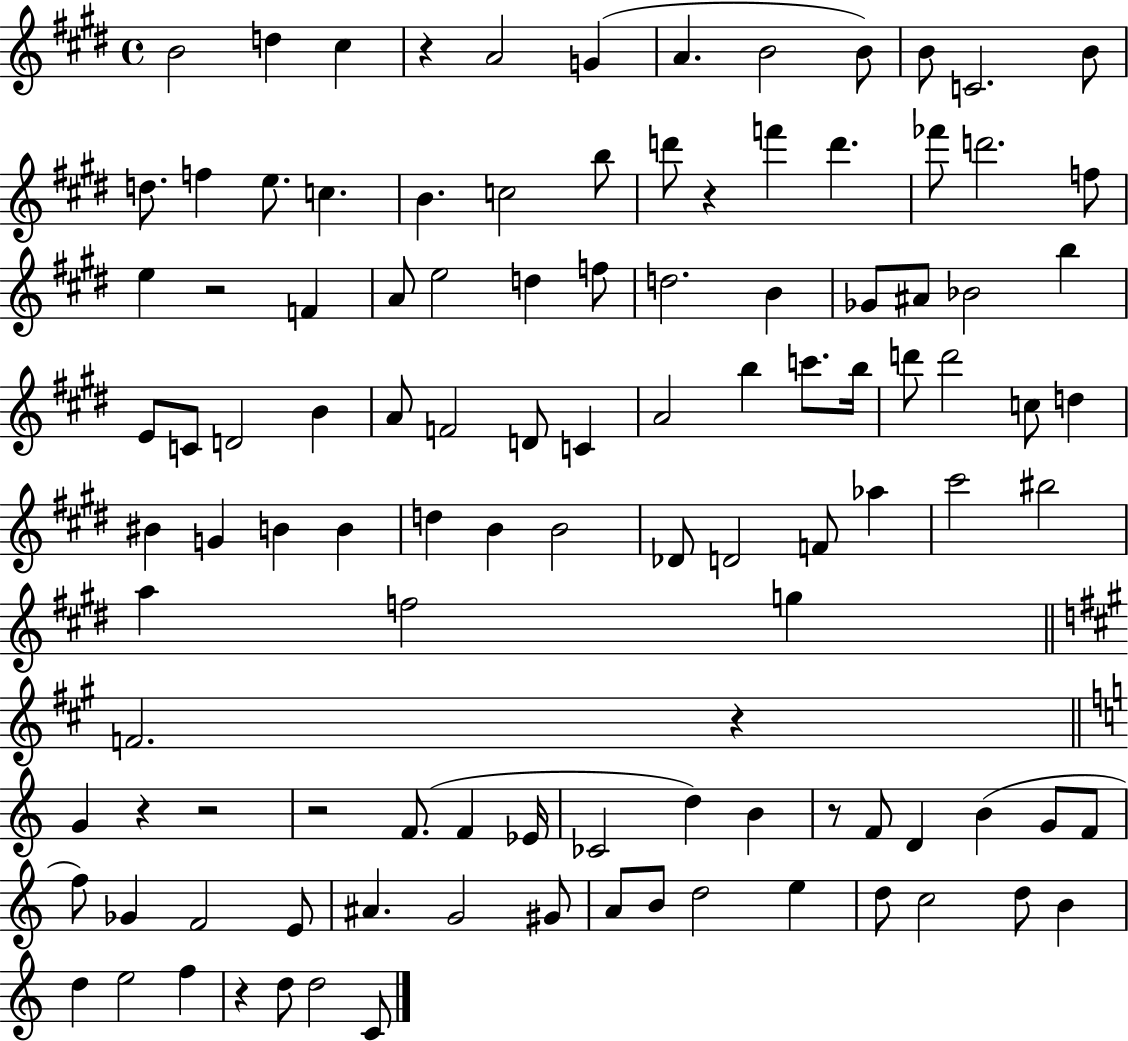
B4/h D5/q C#5/q R/q A4/h G4/q A4/q. B4/h B4/e B4/e C4/h. B4/e D5/e. F5/q E5/e. C5/q. B4/q. C5/h B5/e D6/e R/q F6/q D6/q. Fb6/e D6/h. F5/e E5/q R/h F4/q A4/e E5/h D5/q F5/e D5/h. B4/q Gb4/e A#4/e Bb4/h B5/q E4/e C4/e D4/h B4/q A4/e F4/h D4/e C4/q A4/h B5/q C6/e. B5/s D6/e D6/h C5/e D5/q B#4/q G4/q B4/q B4/q D5/q B4/q B4/h Db4/e D4/h F4/e Ab5/q C#6/h B#5/h A5/q F5/h G5/q F4/h. R/q G4/q R/q R/h R/h F4/e. F4/q Eb4/s Cb4/h D5/q B4/q R/e F4/e D4/q B4/q G4/e F4/e F5/e Gb4/q F4/h E4/e A#4/q. G4/h G#4/e A4/e B4/e D5/h E5/q D5/e C5/h D5/e B4/q D5/q E5/h F5/q R/q D5/e D5/h C4/e